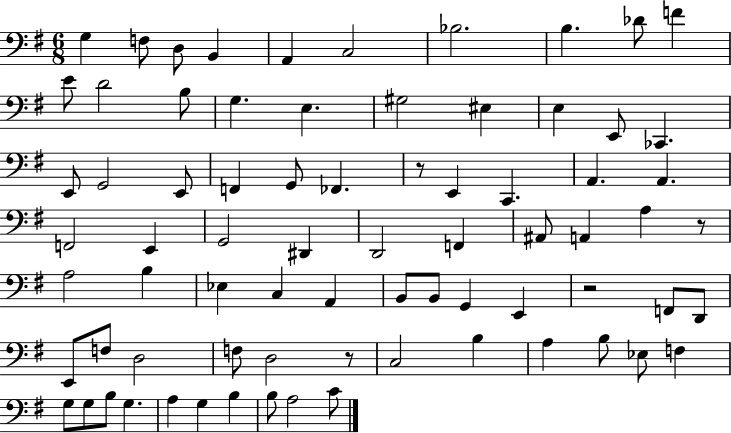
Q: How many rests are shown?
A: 4